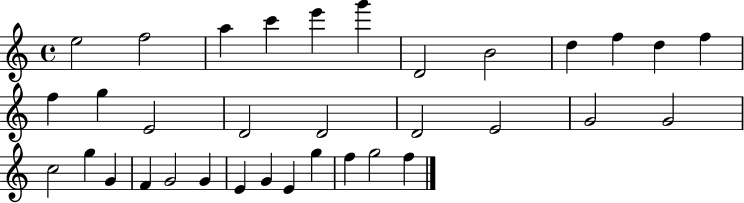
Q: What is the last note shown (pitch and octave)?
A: F5